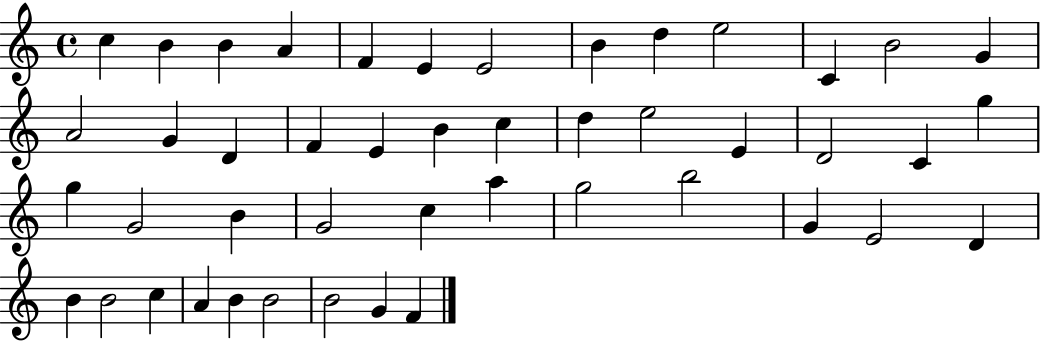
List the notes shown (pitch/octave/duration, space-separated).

C5/q B4/q B4/q A4/q F4/q E4/q E4/h B4/q D5/q E5/h C4/q B4/h G4/q A4/h G4/q D4/q F4/q E4/q B4/q C5/q D5/q E5/h E4/q D4/h C4/q G5/q G5/q G4/h B4/q G4/h C5/q A5/q G5/h B5/h G4/q E4/h D4/q B4/q B4/h C5/q A4/q B4/q B4/h B4/h G4/q F4/q